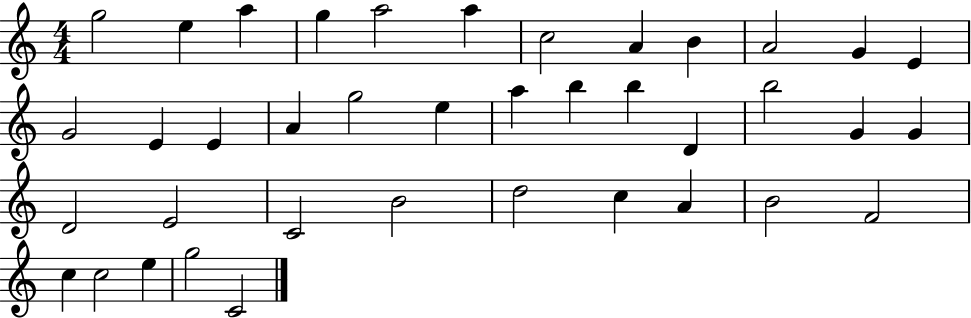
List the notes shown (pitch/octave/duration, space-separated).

G5/h E5/q A5/q G5/q A5/h A5/q C5/h A4/q B4/q A4/h G4/q E4/q G4/h E4/q E4/q A4/q G5/h E5/q A5/q B5/q B5/q D4/q B5/h G4/q G4/q D4/h E4/h C4/h B4/h D5/h C5/q A4/q B4/h F4/h C5/q C5/h E5/q G5/h C4/h